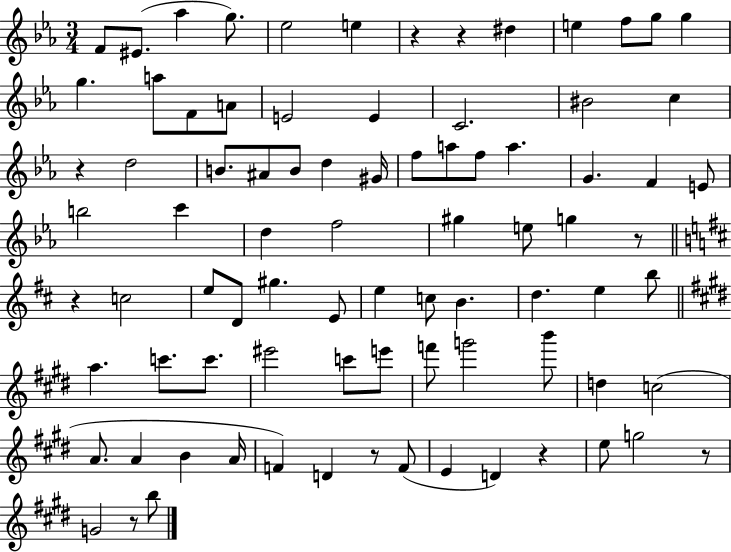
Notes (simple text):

F4/e E#4/e. Ab5/q G5/e. Eb5/h E5/q R/q R/q D#5/q E5/q F5/e G5/e G5/q G5/q. A5/e F4/e A4/e E4/h E4/q C4/h. B#4/h C5/q R/q D5/h B4/e. A#4/e B4/e D5/q G#4/s F5/e A5/e F5/e A5/q. G4/q. F4/q E4/e B5/h C6/q D5/q F5/h G#5/q E5/e G5/q R/e R/q C5/h E5/e D4/e G#5/q. E4/e E5/q C5/e B4/q. D5/q. E5/q B5/e A5/q. C6/e. C6/e. E#6/h C6/e E6/e F6/e G6/h B6/e D5/q C5/h A4/e. A4/q B4/q A4/s F4/q D4/q R/e F4/e E4/q D4/q R/q E5/e G5/h R/e G4/h R/e B5/e